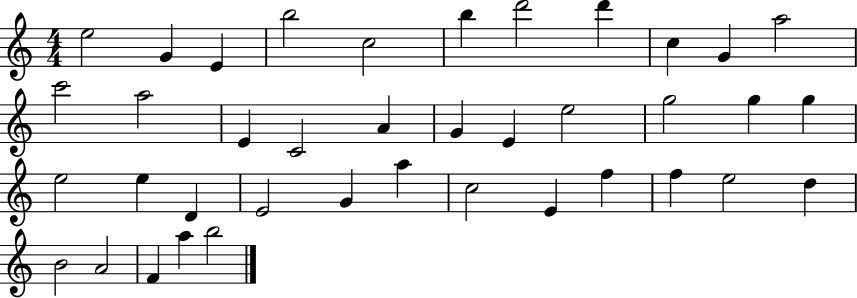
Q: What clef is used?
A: treble